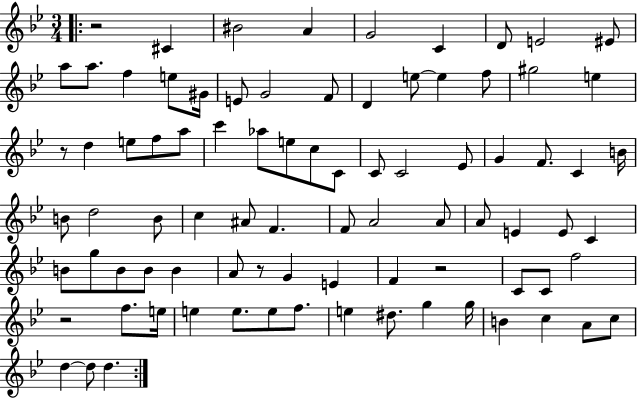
R/h C#4/q B#4/h A4/q G4/h C4/q D4/e E4/h E#4/e A5/e A5/e. F5/q E5/e G#4/s E4/e G4/h F4/e D4/q E5/e E5/q F5/e G#5/h E5/q R/e D5/q E5/e F5/e A5/e C6/q Ab5/e E5/e C5/e C4/e C4/e C4/h Eb4/e G4/q F4/e. C4/q B4/s B4/e D5/h B4/e C5/q A#4/e F4/q. F4/e A4/h A4/e A4/e E4/q E4/e C4/q B4/e G5/e B4/e B4/e B4/q A4/e R/e G4/q E4/q F4/q R/h C4/e C4/e F5/h R/h F5/e. E5/s E5/q E5/e. E5/e F5/e. E5/q D#5/e. G5/q G5/s B4/q C5/q A4/e C5/e D5/q D5/e D5/q.